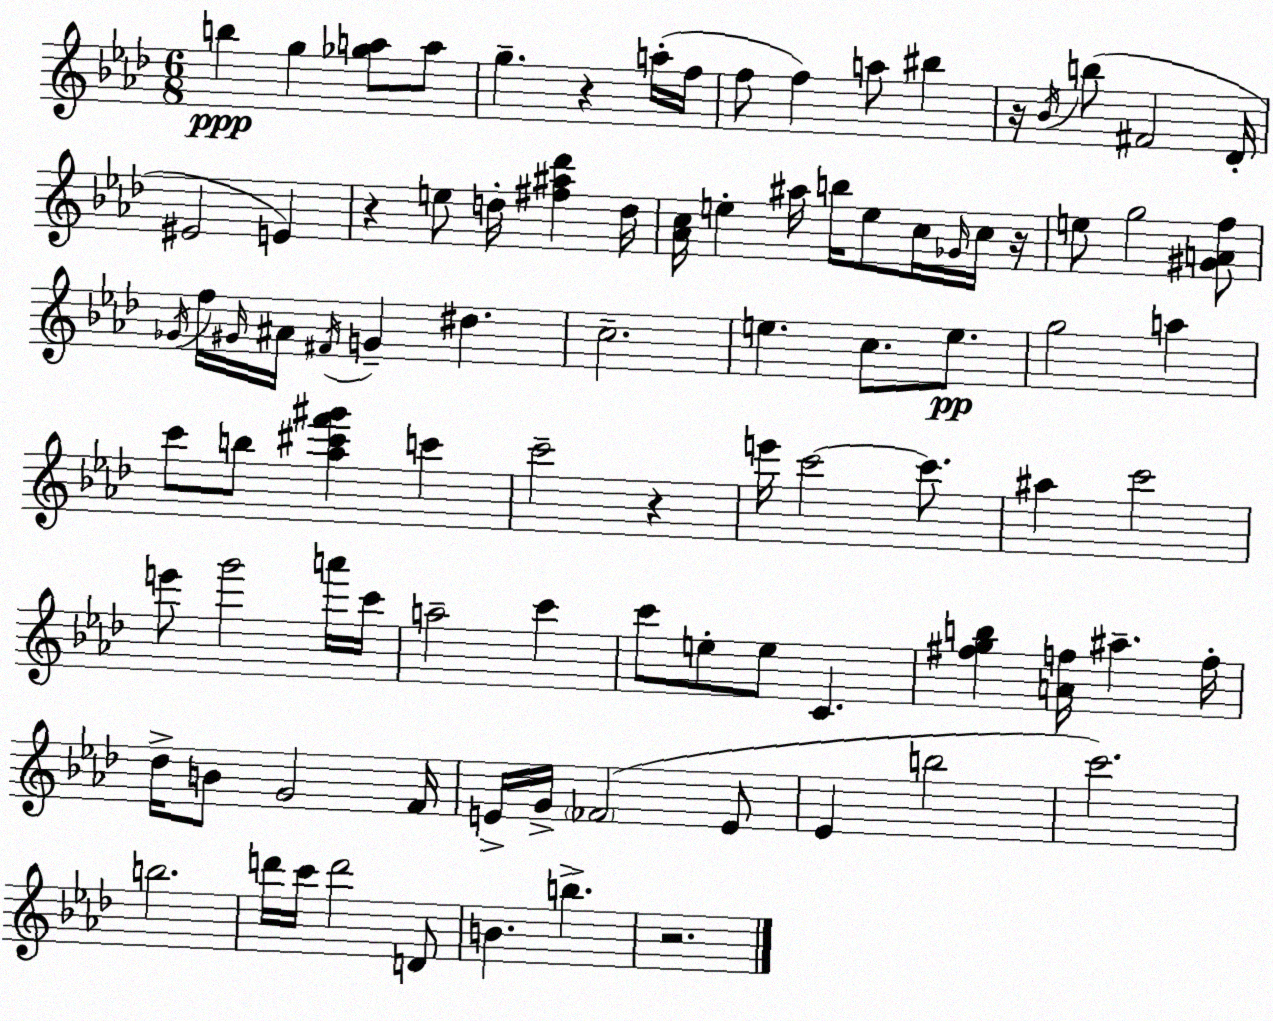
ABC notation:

X:1
T:
M:6/8
L:1/8
K:Ab
!ppp!=b2 g2 [_g=a] =a | !tenuto!g3 z2 (.=a/2 f/2 | f f2) =a ^b2 | z/2 {/B/2} (=b ^F4 .D/2 |
^E4 =E2) | z2 =e .=d/2 [^f^a_d']2 =d/2 | [Ac]/2 .=e2 ^a/2 =b/2 =e c/2 {_G/2} c/2 z/2 | =e g4 [^G=Af] |
{/_G/2} f/2 {^G/2} ^A/2 {/^F/2} !tenuto!=G2 ^d3 | !tenuto!c6 | =e3 c3/2 !pp!=e3/2 | g4 =a2 |
c' =b [a^c'f'^g']2 =c'2 | !tenuto!c'4 z2 | =e'/2 c'4- c'3/2 | ^a2 c'4 |
=e' g'4 =a'/2 c'/2 | !tenuto!=a4 c'2 | c' .=e =e C3 | [^fg=b]2 [=A=f]/2 !tenuto!^a3 .=f/2 |
!accent!d/2 =B G4 F/2 | !accent!=E/2 !accent!G/2 (_F4 =E | E2 =b4 | c'6) |
=b6 | =d'/2 c'/2 =d'4 =D | =B3 !accent!=b3 | z6 |]